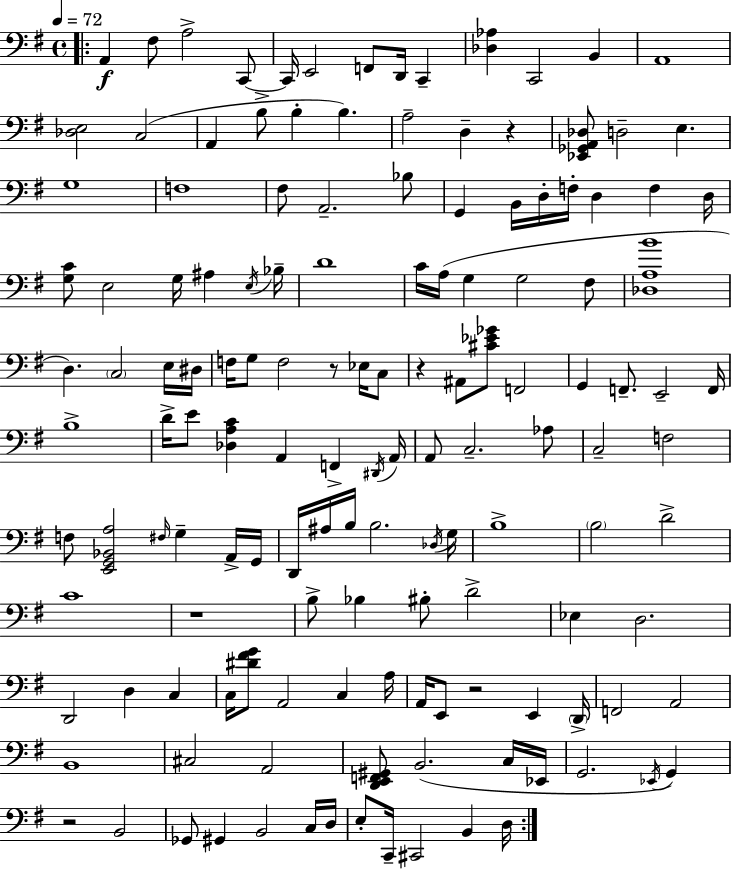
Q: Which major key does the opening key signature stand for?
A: G major